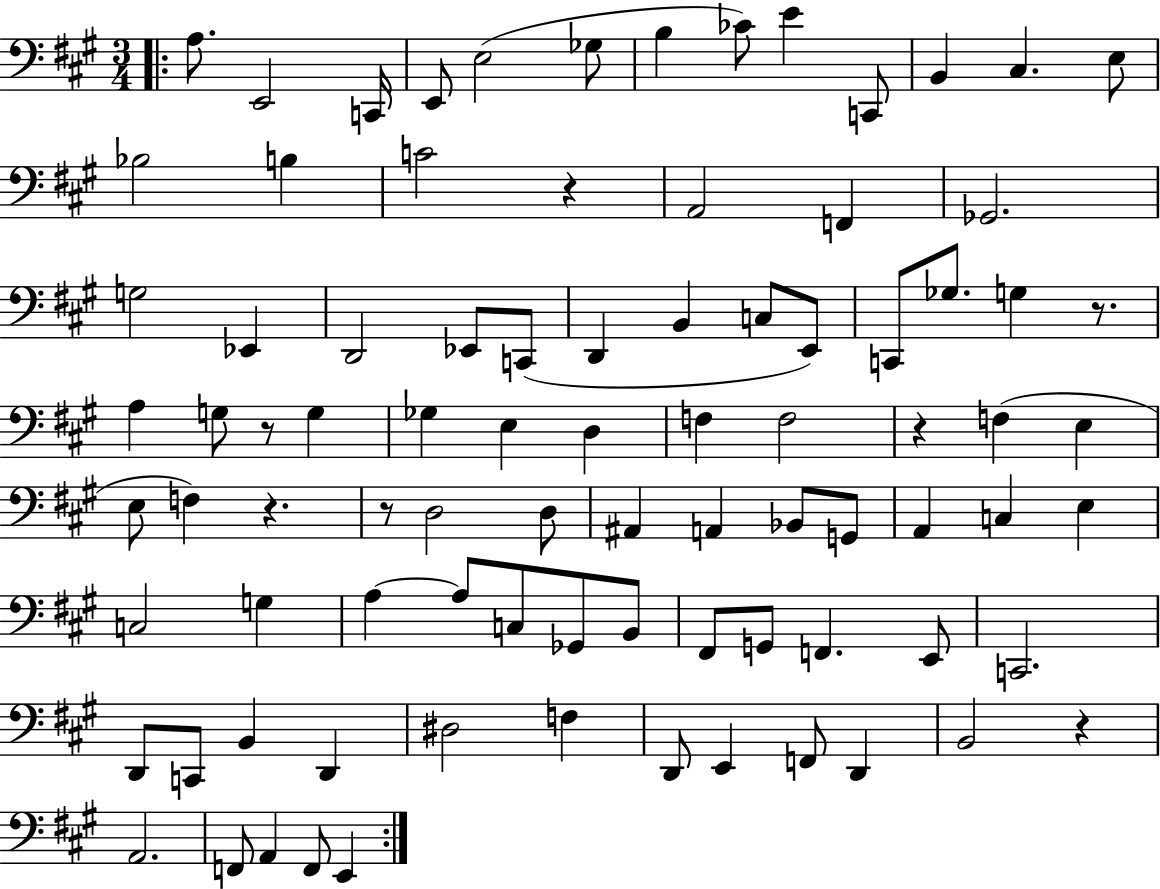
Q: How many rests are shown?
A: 7